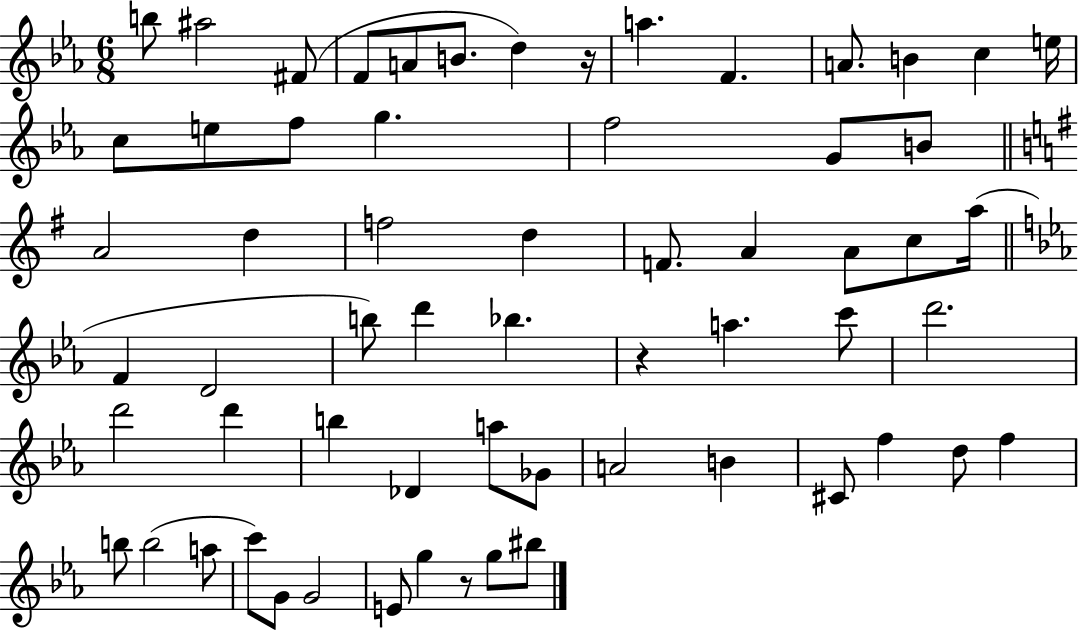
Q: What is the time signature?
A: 6/8